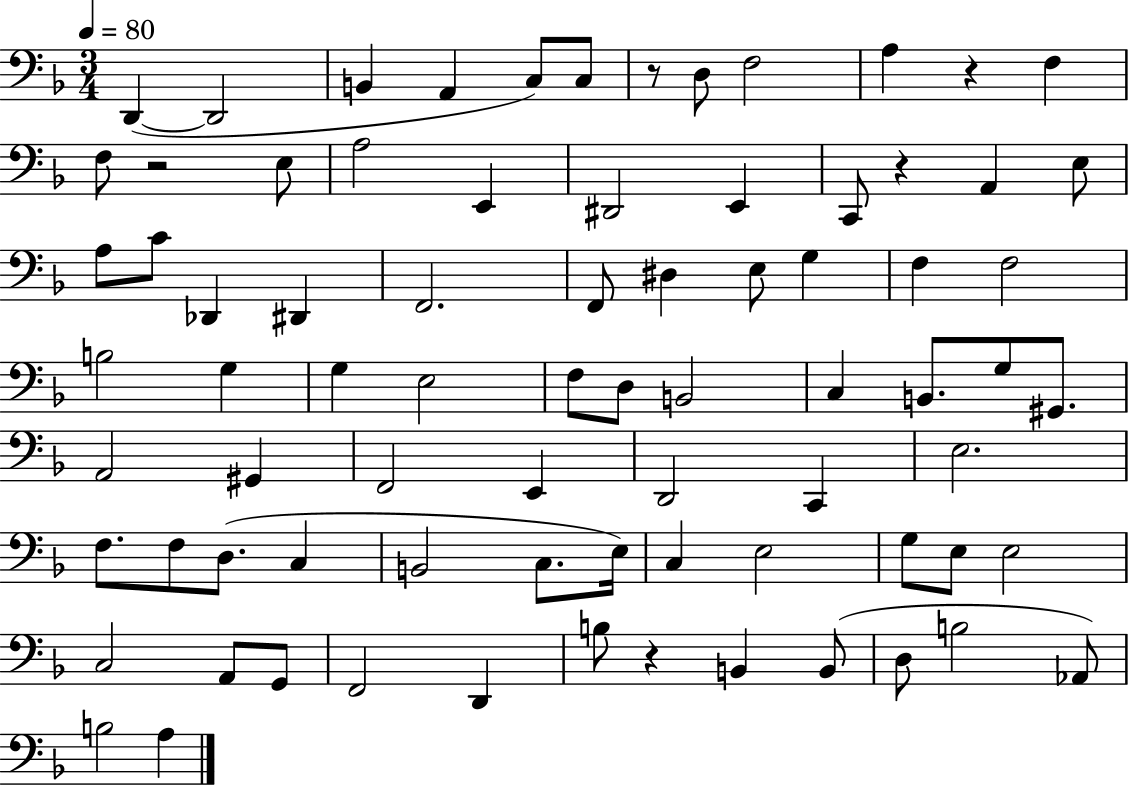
X:1
T:
M:3/4
L:1/8
Q:1/4=80
K:F clef=bass
(D,,2- D,,4 | =B,,2 A,,2 C,) C, | z D, F,4 | A,2 z2 F,2 |
F, z4 E, | A,4 E,,2 | ^D,,4 E,,2 | C,, z2 A,,2 E, |
A, C _D,,2 ^D,,2 | F,,6 | F,, ^D,2 E, G,2 | F,2 F,4 |
=B,4 G,2 | G,2 E,4 | F, D, =B,,4 | C,2 =B,,3/2 G, ^G,,3/2 |
A,,4 ^G,,2 | F,,4 E,,2 | D,,4 C,,2 | E,6 |
F,3/2 F, (D,3/2 C,2 | =B,,4 C,3/2 E,/2) | C,2 E,4 | G, E, E,4 |
C,4 A,, G,, | F,,4 D,,2 | =B, z2 =B,,2 (=B,, | D, =B,4 _A,,) |
=B,4 A,2 |]